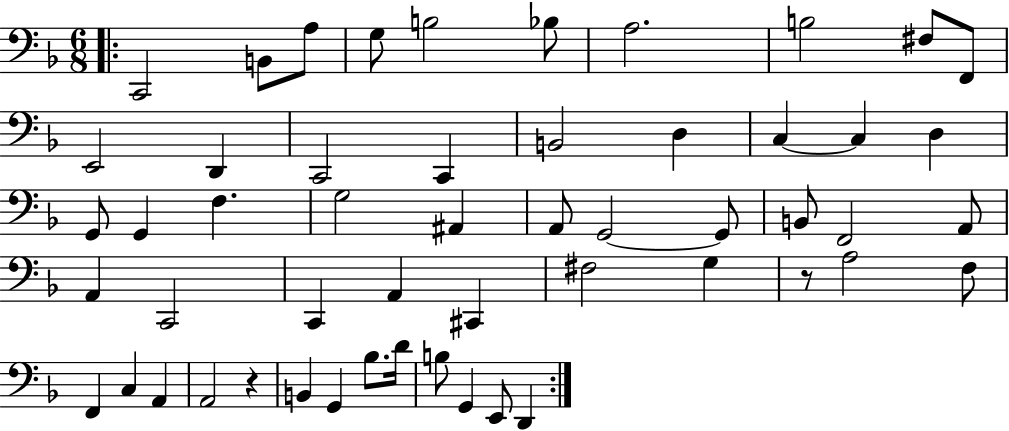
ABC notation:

X:1
T:
M:6/8
L:1/8
K:F clef=bass
|: C,,4 =B,, A, | G, =B,4 _B, | A,6 | =B,4 ^F, =F,, |
E,,4 D,,2 | C,,4 C,,2 | =B,,4 D,2 | C,2- C,2 D,2 |
G,, G,,2 F,3 | G,4 ^A,,2 | A,, G,,4- G,, | =B,, F,,4 A,, |
A,,2 C,,4 | C,,2 A,,2 ^C,,2 | ^F,4 G,2 | z A,4 F, |
F,,2 C,2 A,,2 | A,,4 z2 | =B,,2 G,,2 _B,3/2 D/2 | =B, G,,2 E,, D,,2 :|